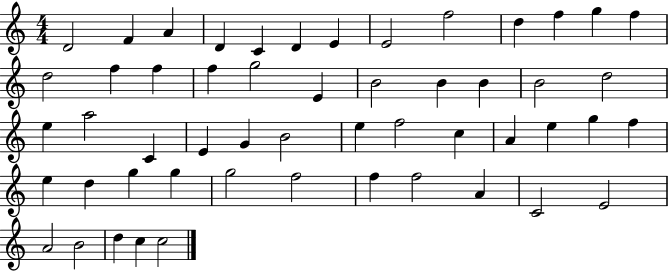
{
  \clef treble
  \numericTimeSignature
  \time 4/4
  \key c \major
  d'2 f'4 a'4 | d'4 c'4 d'4 e'4 | e'2 f''2 | d''4 f''4 g''4 f''4 | \break d''2 f''4 f''4 | f''4 g''2 e'4 | b'2 b'4 b'4 | b'2 d''2 | \break e''4 a''2 c'4 | e'4 g'4 b'2 | e''4 f''2 c''4 | a'4 e''4 g''4 f''4 | \break e''4 d''4 g''4 g''4 | g''2 f''2 | f''4 f''2 a'4 | c'2 e'2 | \break a'2 b'2 | d''4 c''4 c''2 | \bar "|."
}